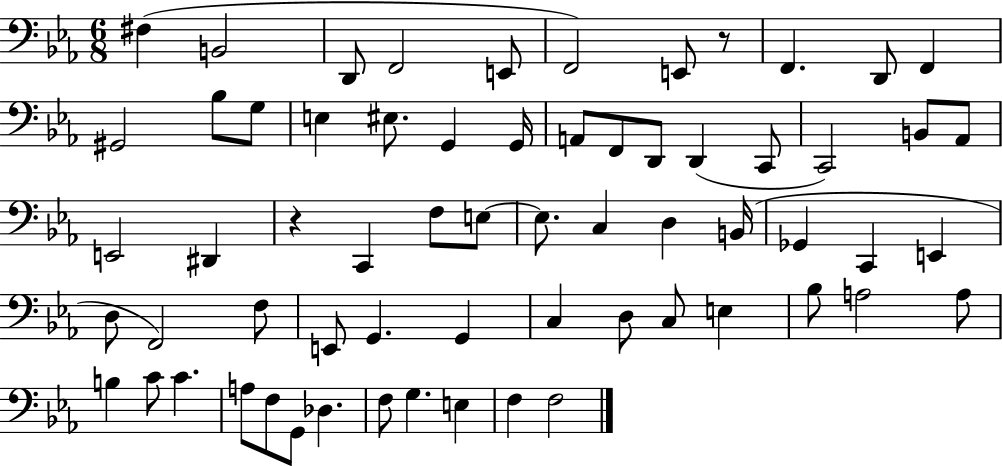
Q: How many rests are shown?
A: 2